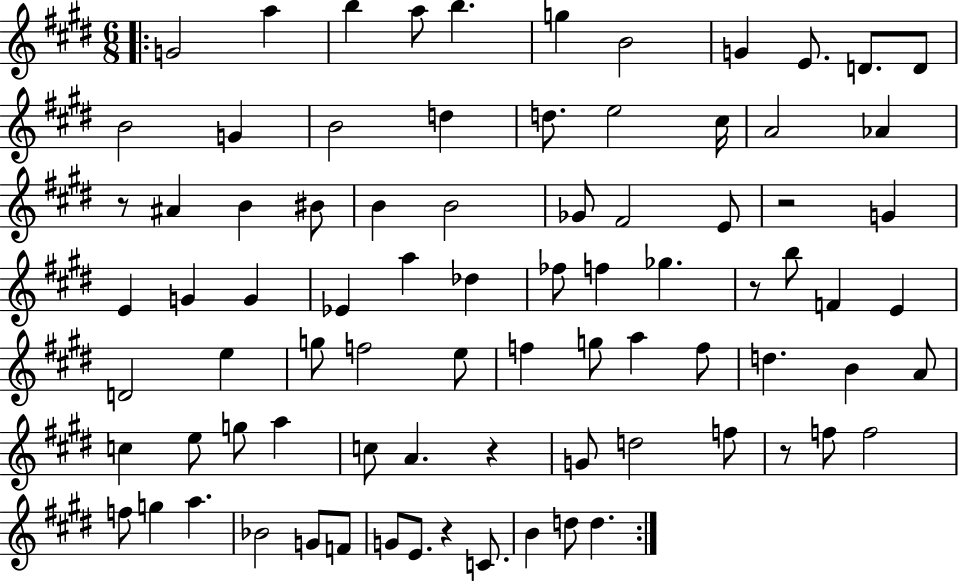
G4/h A5/q B5/q A5/e B5/q. G5/q B4/h G4/q E4/e. D4/e. D4/e B4/h G4/q B4/h D5/q D5/e. E5/h C#5/s A4/h Ab4/q R/e A#4/q B4/q B#4/e B4/q B4/h Gb4/e F#4/h E4/e R/h G4/q E4/q G4/q G4/q Eb4/q A5/q Db5/q Fb5/e F5/q Gb5/q. R/e B5/e F4/q E4/q D4/h E5/q G5/e F5/h E5/e F5/q G5/e A5/q F5/e D5/q. B4/q A4/e C5/q E5/e G5/e A5/q C5/e A4/q. R/q G4/e D5/h F5/e R/e F5/e F5/h F5/e G5/q A5/q. Bb4/h G4/e F4/e G4/e E4/e. R/q C4/e. B4/q D5/e D5/q.